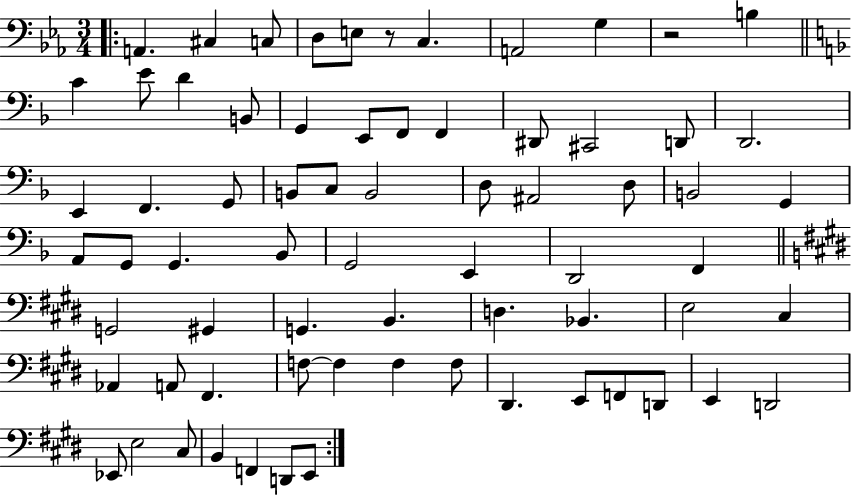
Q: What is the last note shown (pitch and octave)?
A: E2